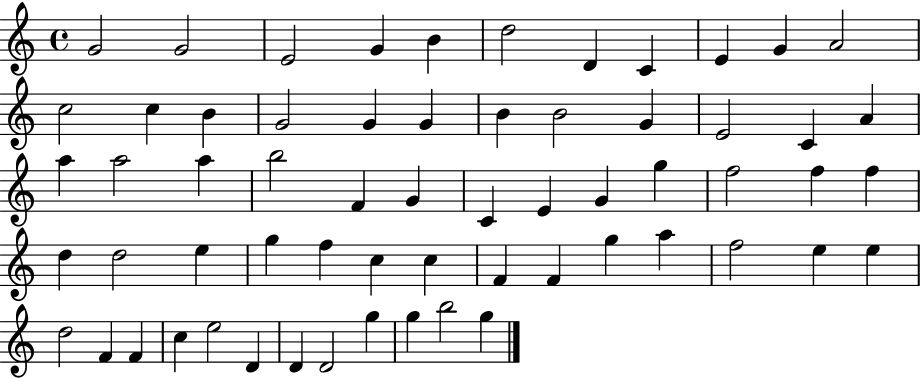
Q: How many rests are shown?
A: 0